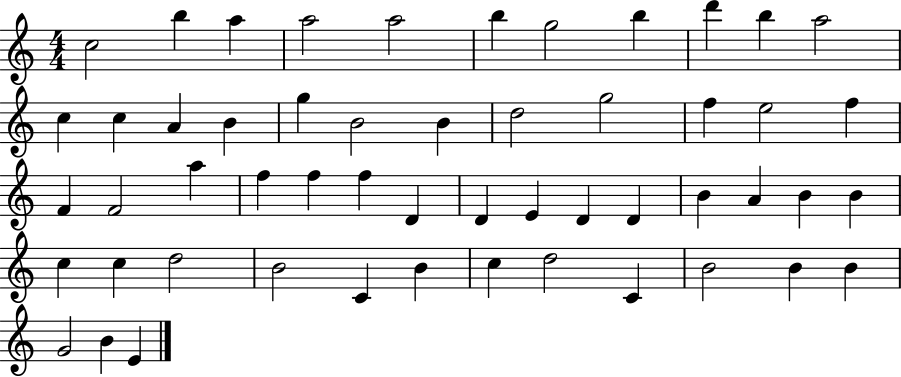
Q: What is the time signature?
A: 4/4